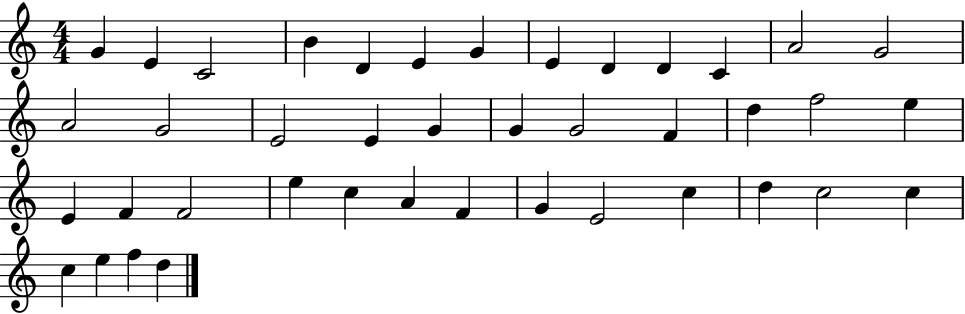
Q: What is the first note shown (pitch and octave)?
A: G4